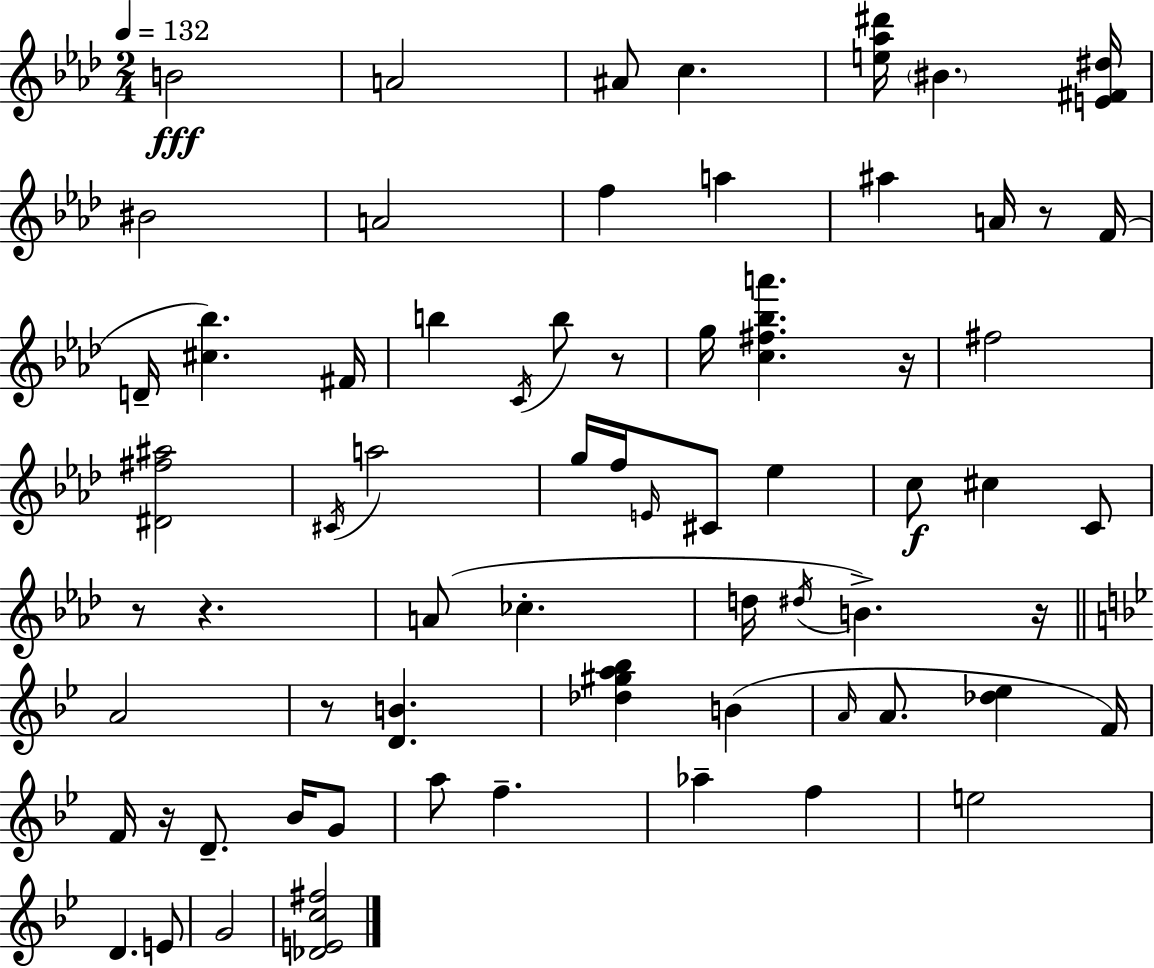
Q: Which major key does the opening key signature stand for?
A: Ab major